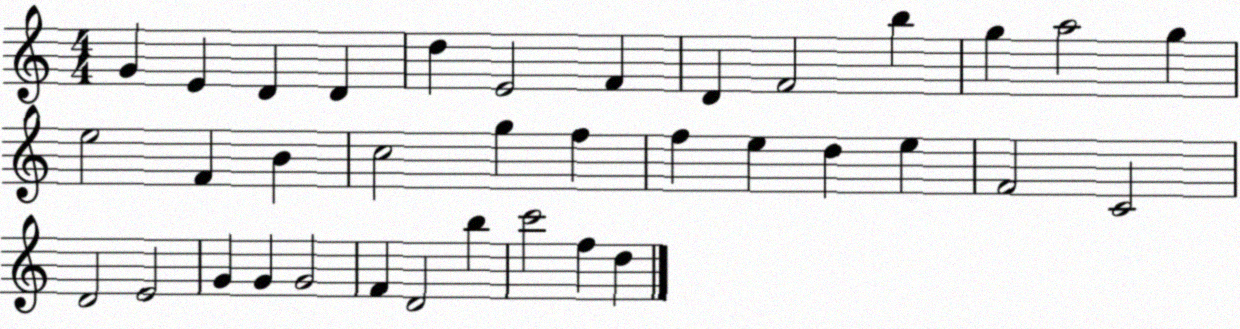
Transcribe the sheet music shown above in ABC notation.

X:1
T:
M:4/4
L:1/8
K:C
G2 E2 D2 D2 | d2 E4 F2 | D2 F4 b2 | g2 a4 g2 |
e4 F2 B2 | c4 g2 f2 | f2 e2 d2 e2 | F4 C4 |
D4 E4 | G2 G2 G4 | F2 D4 b2 | c'4 f2 d2 |]